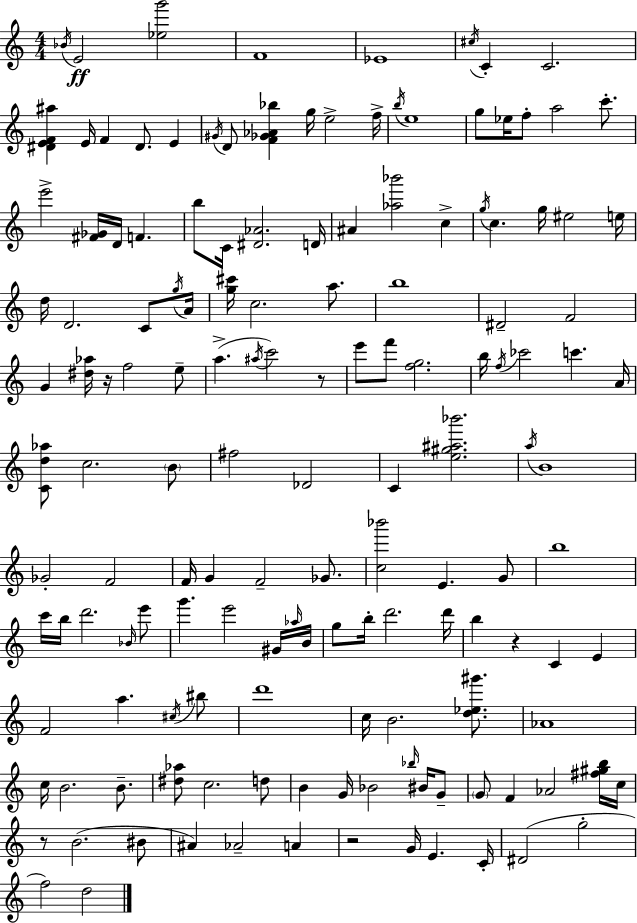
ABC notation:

X:1
T:
M:4/4
L:1/8
K:C
{/_B/2} !ff!E4 [_eg']4 | F8 | _E8 | {/^c/2} .=C2 =C6 |
[^DEF^a]2 E/2 F2 ^D3/2 E2 | {/^G/2} D [F_G_A_b]2 =g/2 !accent!e4 !accent!f/2 | {/b/2} e8 | g _e/2 .f a4 .c'3/2 |
!accent!e'4 [^F_G]/2 D/2 =F3 | b C/2 [^D_A]6 =D/2 | ^A2 [_a_b']4 !accent!c2 | {/g/2} c3 g/2 ^e4 =e/2 |
d/2 D6 C {/g/2} A/2 | [g^c']/2 =c6 a3/2 | b8 | !tenuto!^D4 F4 |
G2 [^d_a]/2 z/2 f4 !tenuto!e | (!accent!a3 {/^a/2} c'4) z | e' f' [fg]6 | b/2 {/f/2} _c'4 =c'3 A/2 |
[Cd_a] c6 B | ^f4 _D4 | C2 [e^g^a_b']6 | {/a/2} B8 |
._G4 F4 | F/2 G2 !tenuto!F4 _G3/2 | [c_b']4 E3 G | b8 |
c'/2 b/2 d'6 {_B/2} e' | g'3 e'4 ^G/2 {_a/2} B/2 | g .b/2 d'6 d'/2 | b2 z2 C2 E2 |
F4 a3 {/^c/2} ^b | d'8 | c/2 B6 [d_e^g']3/2 | _A8 |
c/2 B6 !tenuto!B3/2 | [^d_a] c6 =d | B2 G/2 _B4 {_b/2} ^B/2 !tenuto!G | G F2 _A4 [^f^gb]/2 c/2 |
z (B6 ^B | ^A2) !tenuto!_A4 =A2 | z4 G/2 E3 .C/2 | (^D4 .g4 |
f4) d4 |]